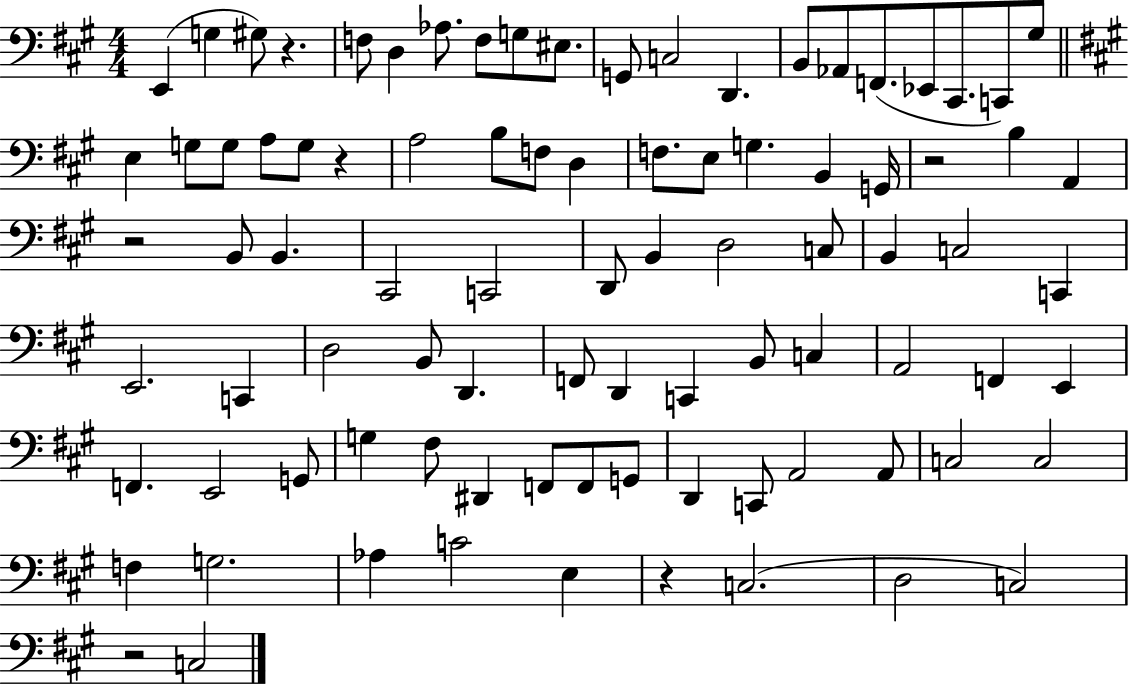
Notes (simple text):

E2/q G3/q G#3/e R/q. F3/e D3/q Ab3/e. F3/e G3/e E#3/e. G2/e C3/h D2/q. B2/e Ab2/e F2/e. Eb2/e C#2/e. C2/e G#3/e E3/q G3/e G3/e A3/e G3/e R/q A3/h B3/e F3/e D3/q F3/e. E3/e G3/q. B2/q G2/s R/h B3/q A2/q R/h B2/e B2/q. C#2/h C2/h D2/e B2/q D3/h C3/e B2/q C3/h C2/q E2/h. C2/q D3/h B2/e D2/q. F2/e D2/q C2/q B2/e C3/q A2/h F2/q E2/q F2/q. E2/h G2/e G3/q F#3/e D#2/q F2/e F2/e G2/e D2/q C2/e A2/h A2/e C3/h C3/h F3/q G3/h. Ab3/q C4/h E3/q R/q C3/h. D3/h C3/h R/h C3/h